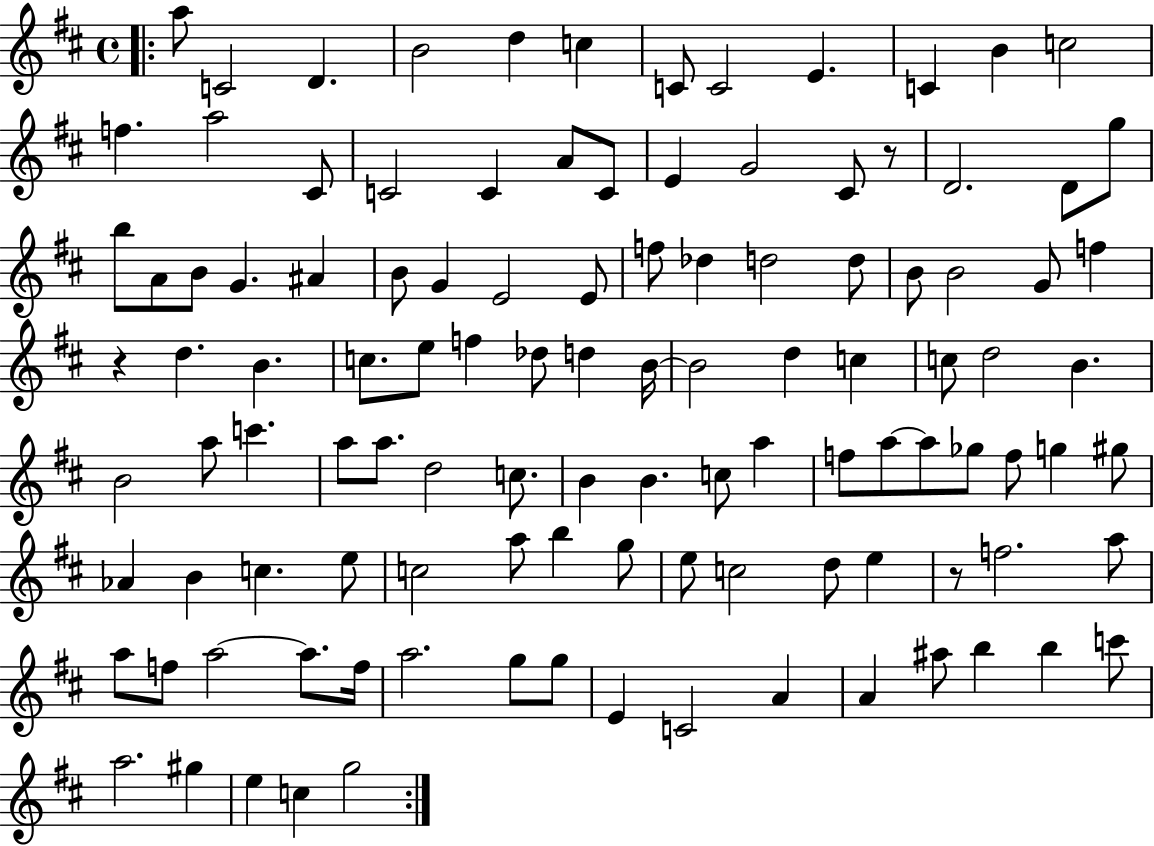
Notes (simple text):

A5/e C4/h D4/q. B4/h D5/q C5/q C4/e C4/h E4/q. C4/q B4/q C5/h F5/q. A5/h C#4/e C4/h C4/q A4/e C4/e E4/q G4/h C#4/e R/e D4/h. D4/e G5/e B5/e A4/e B4/e G4/q. A#4/q B4/e G4/q E4/h E4/e F5/e Db5/q D5/h D5/e B4/e B4/h G4/e F5/q R/q D5/q. B4/q. C5/e. E5/e F5/q Db5/e D5/q B4/s B4/h D5/q C5/q C5/e D5/h B4/q. B4/h A5/e C6/q. A5/e A5/e. D5/h C5/e. B4/q B4/q. C5/e A5/q F5/e A5/e A5/e Gb5/e F5/e G5/q G#5/e Ab4/q B4/q C5/q. E5/e C5/h A5/e B5/q G5/e E5/e C5/h D5/e E5/q R/e F5/h. A5/e A5/e F5/e A5/h A5/e. F5/s A5/h. G5/e G5/e E4/q C4/h A4/q A4/q A#5/e B5/q B5/q C6/e A5/h. G#5/q E5/q C5/q G5/h